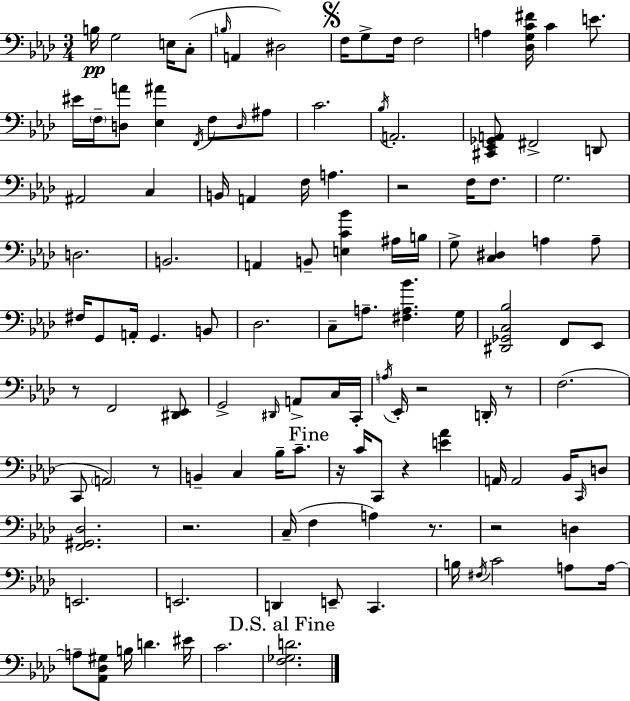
B3/s G3/h E3/s C3/e {B3/s} A2/q D#3/h F3/s G3/e F3/s F3/h A3/q [Db3,G3,C4,F#4]/s C4/q E4/e. E#4/s F3/s [D3,A4]/e [Eb3,A#4]/q {F2/s} F3/e {D3/s} A#3/e C4/h. {Bb3/s} A2/h. [C#2,Eb2,Gb2,A2]/e F#2/h D2/e A#2/h C3/q B2/s A2/q F3/s A3/q. R/h F3/s F3/e. G3/h. D3/h. B2/h. A2/q B2/e [E3,C4,Bb4]/q A#3/s B3/s G3/e [C3,D#3]/q A3/q A3/e F#3/s G2/e A2/s G2/q. B2/e Db3/h. C3/e A3/e. [F#3,A3,Bb4]/q. G3/s [D#2,Gb2,C3,Bb3]/h F2/e Eb2/e R/e F2/h [D#2,Eb2]/e G2/h {D#2/s} A2/e C3/s C2/s {A3/s} Eb2/s R/h D2/s R/e F3/h. C2/e A2/h R/e B2/q C3/q Bb3/s C4/e. R/s C4/s C2/e R/q [E4,Ab4]/q A2/s A2/h Bb2/s {C2/s} D3/e [F2,G#2,Db3]/h. R/h. C3/s F3/q A3/q R/e. R/h D3/q E2/h. E2/h. D2/q E2/e C2/q. B3/s {F#3/s} C4/h A3/e A3/s A3/e [Ab2,Db3,G#3]/e B3/s D4/q. E#4/s C4/h. [F3,Gb3,D4]/h.